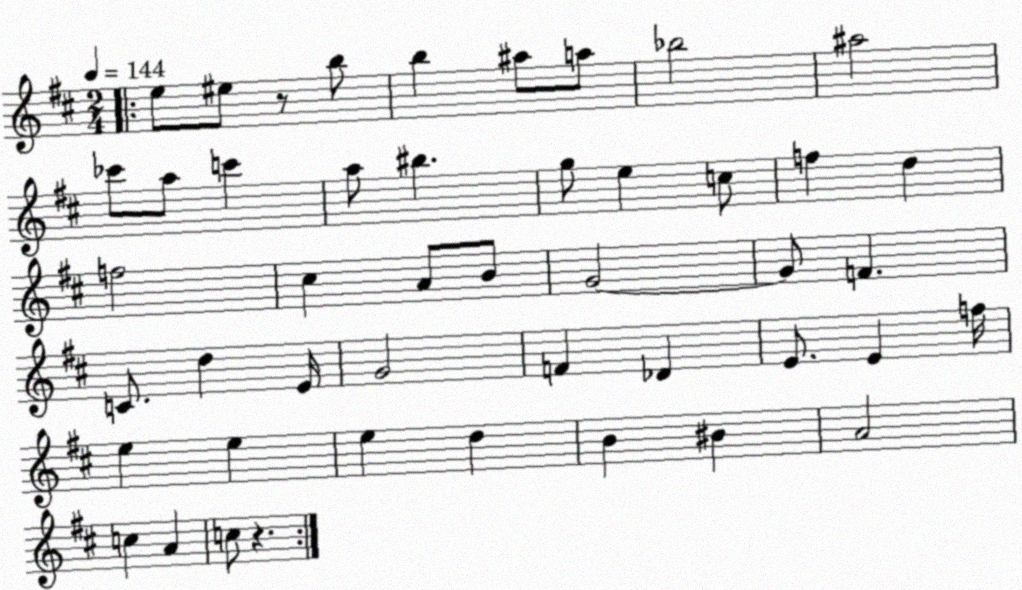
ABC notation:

X:1
T:
M:2/4
L:1/8
Q:1/4=144
K:D
|: e ^e z b | b2 ^a =a | _b4 | ^a4 |
_c' a =c'2 | a ^b3 | g e2 =c | =f2 d2 |
=f4 | c2 A B | G4- | G =F3 |
=C3/2 d2 E/2 | G4 | =F2 _D2 | E3/2 E2 =f/2 |
e2 e2 | e2 d2 | B2 ^B2 | A4 |
=c2 A2 | =c z3 :|